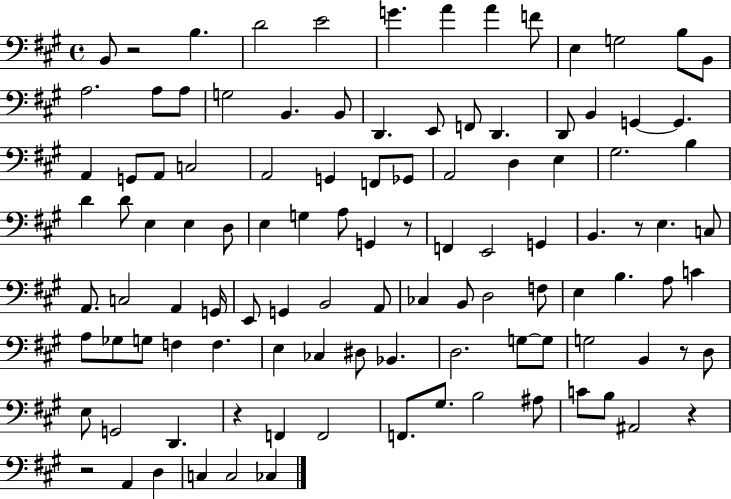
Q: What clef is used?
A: bass